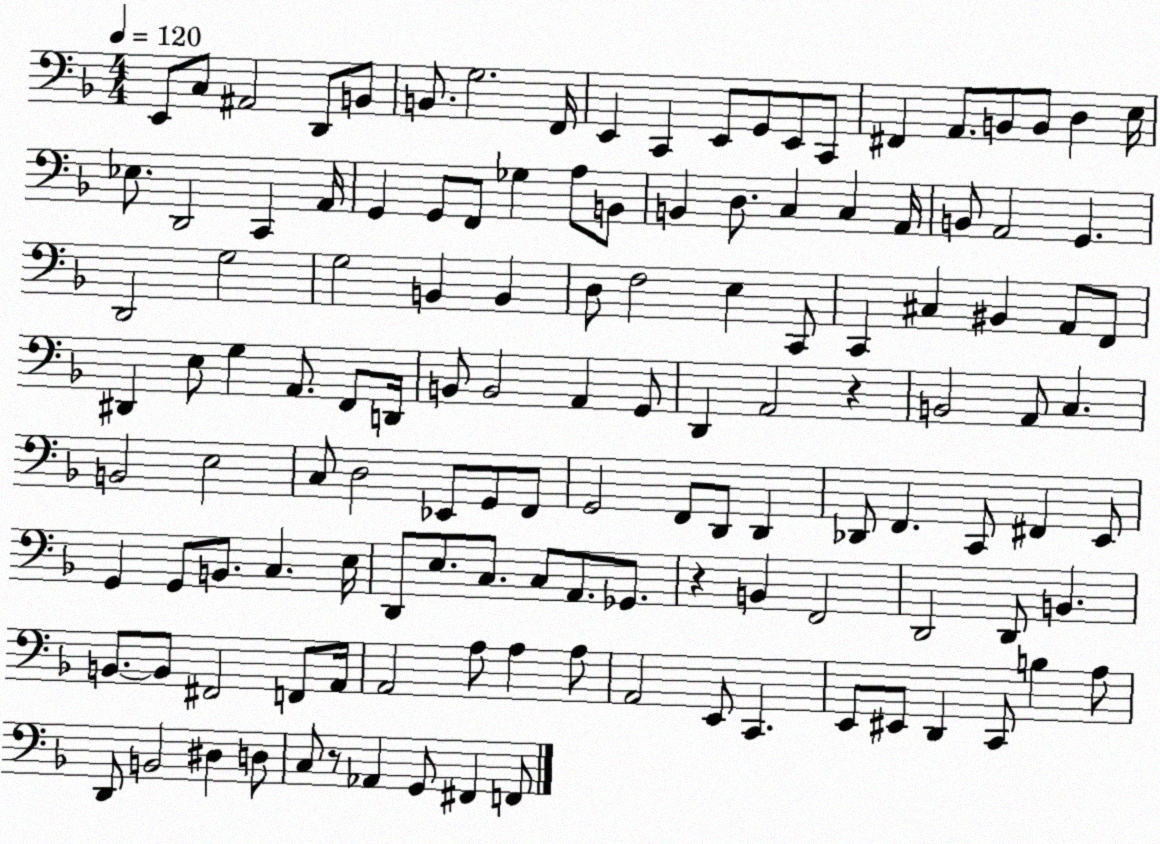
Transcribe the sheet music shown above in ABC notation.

X:1
T:
M:4/4
L:1/8
Q:1/4=120
K:F clef=bass
E,, C, ^A,,4 D,, =B,, | =B,,3/2 G,6 F,,/2 | E,,2 C,,2 E,, G,, E,, C,, | ^F,,2 A,,3/2 =B,, =B,, D,2 E,/2 |
_E,3/2 D,,4 C,,2 A,,/2 | G,,2 G,, F,, _G,2 A, =B,, | =B,,2 D,3/2 C,2 C,2 A,,/2 | =B,, A,,4 G,,3 |
D,,4 G,4 | G,4 =B,,2 =B,,2 | D, F,4 E,2 C,, | C,,2 ^C,2 ^B,,2 A,, F,, |
^D,,2 E, G,2 A,,3/2 F,, =D,,/2 | =B,, =B,,4 A,,2 G,, | D,,2 A,,4 z2 | =B,,4 A,, C,3 |
=B,,4 E,4 | C, D,4 _E,, G,, F,, | G,,4 F,, D,, D,,2 | _D,, F,,3 C,, ^F,,2 E,, |
G,,2 G,, =B,,3/2 C,3 E,/2 | D,, E,3/2 C,3/2 C, A,,3/2 _G,,3/2 | z2 =B,,2 F,,4 | D,,4 D,, =B,,3 |
=B,,3/2- =B,, ^F,,4 =F,, A,,/2 | A,,4 A, A,2 A, | A,,4 E,, C,,3 | E,, ^E,, D,,2 C,, =B,2 A, |
D,, =B,,4 ^D,2 =D, | C, z _A,,2 G,, ^F,,2 =F,, |]